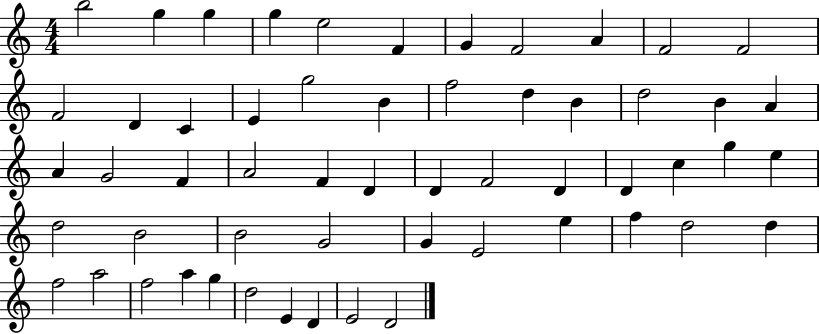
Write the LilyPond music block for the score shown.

{
  \clef treble
  \numericTimeSignature
  \time 4/4
  \key c \major
  b''2 g''4 g''4 | g''4 e''2 f'4 | g'4 f'2 a'4 | f'2 f'2 | \break f'2 d'4 c'4 | e'4 g''2 b'4 | f''2 d''4 b'4 | d''2 b'4 a'4 | \break a'4 g'2 f'4 | a'2 f'4 d'4 | d'4 f'2 d'4 | d'4 c''4 g''4 e''4 | \break d''2 b'2 | b'2 g'2 | g'4 e'2 e''4 | f''4 d''2 d''4 | \break f''2 a''2 | f''2 a''4 g''4 | d''2 e'4 d'4 | e'2 d'2 | \break \bar "|."
}